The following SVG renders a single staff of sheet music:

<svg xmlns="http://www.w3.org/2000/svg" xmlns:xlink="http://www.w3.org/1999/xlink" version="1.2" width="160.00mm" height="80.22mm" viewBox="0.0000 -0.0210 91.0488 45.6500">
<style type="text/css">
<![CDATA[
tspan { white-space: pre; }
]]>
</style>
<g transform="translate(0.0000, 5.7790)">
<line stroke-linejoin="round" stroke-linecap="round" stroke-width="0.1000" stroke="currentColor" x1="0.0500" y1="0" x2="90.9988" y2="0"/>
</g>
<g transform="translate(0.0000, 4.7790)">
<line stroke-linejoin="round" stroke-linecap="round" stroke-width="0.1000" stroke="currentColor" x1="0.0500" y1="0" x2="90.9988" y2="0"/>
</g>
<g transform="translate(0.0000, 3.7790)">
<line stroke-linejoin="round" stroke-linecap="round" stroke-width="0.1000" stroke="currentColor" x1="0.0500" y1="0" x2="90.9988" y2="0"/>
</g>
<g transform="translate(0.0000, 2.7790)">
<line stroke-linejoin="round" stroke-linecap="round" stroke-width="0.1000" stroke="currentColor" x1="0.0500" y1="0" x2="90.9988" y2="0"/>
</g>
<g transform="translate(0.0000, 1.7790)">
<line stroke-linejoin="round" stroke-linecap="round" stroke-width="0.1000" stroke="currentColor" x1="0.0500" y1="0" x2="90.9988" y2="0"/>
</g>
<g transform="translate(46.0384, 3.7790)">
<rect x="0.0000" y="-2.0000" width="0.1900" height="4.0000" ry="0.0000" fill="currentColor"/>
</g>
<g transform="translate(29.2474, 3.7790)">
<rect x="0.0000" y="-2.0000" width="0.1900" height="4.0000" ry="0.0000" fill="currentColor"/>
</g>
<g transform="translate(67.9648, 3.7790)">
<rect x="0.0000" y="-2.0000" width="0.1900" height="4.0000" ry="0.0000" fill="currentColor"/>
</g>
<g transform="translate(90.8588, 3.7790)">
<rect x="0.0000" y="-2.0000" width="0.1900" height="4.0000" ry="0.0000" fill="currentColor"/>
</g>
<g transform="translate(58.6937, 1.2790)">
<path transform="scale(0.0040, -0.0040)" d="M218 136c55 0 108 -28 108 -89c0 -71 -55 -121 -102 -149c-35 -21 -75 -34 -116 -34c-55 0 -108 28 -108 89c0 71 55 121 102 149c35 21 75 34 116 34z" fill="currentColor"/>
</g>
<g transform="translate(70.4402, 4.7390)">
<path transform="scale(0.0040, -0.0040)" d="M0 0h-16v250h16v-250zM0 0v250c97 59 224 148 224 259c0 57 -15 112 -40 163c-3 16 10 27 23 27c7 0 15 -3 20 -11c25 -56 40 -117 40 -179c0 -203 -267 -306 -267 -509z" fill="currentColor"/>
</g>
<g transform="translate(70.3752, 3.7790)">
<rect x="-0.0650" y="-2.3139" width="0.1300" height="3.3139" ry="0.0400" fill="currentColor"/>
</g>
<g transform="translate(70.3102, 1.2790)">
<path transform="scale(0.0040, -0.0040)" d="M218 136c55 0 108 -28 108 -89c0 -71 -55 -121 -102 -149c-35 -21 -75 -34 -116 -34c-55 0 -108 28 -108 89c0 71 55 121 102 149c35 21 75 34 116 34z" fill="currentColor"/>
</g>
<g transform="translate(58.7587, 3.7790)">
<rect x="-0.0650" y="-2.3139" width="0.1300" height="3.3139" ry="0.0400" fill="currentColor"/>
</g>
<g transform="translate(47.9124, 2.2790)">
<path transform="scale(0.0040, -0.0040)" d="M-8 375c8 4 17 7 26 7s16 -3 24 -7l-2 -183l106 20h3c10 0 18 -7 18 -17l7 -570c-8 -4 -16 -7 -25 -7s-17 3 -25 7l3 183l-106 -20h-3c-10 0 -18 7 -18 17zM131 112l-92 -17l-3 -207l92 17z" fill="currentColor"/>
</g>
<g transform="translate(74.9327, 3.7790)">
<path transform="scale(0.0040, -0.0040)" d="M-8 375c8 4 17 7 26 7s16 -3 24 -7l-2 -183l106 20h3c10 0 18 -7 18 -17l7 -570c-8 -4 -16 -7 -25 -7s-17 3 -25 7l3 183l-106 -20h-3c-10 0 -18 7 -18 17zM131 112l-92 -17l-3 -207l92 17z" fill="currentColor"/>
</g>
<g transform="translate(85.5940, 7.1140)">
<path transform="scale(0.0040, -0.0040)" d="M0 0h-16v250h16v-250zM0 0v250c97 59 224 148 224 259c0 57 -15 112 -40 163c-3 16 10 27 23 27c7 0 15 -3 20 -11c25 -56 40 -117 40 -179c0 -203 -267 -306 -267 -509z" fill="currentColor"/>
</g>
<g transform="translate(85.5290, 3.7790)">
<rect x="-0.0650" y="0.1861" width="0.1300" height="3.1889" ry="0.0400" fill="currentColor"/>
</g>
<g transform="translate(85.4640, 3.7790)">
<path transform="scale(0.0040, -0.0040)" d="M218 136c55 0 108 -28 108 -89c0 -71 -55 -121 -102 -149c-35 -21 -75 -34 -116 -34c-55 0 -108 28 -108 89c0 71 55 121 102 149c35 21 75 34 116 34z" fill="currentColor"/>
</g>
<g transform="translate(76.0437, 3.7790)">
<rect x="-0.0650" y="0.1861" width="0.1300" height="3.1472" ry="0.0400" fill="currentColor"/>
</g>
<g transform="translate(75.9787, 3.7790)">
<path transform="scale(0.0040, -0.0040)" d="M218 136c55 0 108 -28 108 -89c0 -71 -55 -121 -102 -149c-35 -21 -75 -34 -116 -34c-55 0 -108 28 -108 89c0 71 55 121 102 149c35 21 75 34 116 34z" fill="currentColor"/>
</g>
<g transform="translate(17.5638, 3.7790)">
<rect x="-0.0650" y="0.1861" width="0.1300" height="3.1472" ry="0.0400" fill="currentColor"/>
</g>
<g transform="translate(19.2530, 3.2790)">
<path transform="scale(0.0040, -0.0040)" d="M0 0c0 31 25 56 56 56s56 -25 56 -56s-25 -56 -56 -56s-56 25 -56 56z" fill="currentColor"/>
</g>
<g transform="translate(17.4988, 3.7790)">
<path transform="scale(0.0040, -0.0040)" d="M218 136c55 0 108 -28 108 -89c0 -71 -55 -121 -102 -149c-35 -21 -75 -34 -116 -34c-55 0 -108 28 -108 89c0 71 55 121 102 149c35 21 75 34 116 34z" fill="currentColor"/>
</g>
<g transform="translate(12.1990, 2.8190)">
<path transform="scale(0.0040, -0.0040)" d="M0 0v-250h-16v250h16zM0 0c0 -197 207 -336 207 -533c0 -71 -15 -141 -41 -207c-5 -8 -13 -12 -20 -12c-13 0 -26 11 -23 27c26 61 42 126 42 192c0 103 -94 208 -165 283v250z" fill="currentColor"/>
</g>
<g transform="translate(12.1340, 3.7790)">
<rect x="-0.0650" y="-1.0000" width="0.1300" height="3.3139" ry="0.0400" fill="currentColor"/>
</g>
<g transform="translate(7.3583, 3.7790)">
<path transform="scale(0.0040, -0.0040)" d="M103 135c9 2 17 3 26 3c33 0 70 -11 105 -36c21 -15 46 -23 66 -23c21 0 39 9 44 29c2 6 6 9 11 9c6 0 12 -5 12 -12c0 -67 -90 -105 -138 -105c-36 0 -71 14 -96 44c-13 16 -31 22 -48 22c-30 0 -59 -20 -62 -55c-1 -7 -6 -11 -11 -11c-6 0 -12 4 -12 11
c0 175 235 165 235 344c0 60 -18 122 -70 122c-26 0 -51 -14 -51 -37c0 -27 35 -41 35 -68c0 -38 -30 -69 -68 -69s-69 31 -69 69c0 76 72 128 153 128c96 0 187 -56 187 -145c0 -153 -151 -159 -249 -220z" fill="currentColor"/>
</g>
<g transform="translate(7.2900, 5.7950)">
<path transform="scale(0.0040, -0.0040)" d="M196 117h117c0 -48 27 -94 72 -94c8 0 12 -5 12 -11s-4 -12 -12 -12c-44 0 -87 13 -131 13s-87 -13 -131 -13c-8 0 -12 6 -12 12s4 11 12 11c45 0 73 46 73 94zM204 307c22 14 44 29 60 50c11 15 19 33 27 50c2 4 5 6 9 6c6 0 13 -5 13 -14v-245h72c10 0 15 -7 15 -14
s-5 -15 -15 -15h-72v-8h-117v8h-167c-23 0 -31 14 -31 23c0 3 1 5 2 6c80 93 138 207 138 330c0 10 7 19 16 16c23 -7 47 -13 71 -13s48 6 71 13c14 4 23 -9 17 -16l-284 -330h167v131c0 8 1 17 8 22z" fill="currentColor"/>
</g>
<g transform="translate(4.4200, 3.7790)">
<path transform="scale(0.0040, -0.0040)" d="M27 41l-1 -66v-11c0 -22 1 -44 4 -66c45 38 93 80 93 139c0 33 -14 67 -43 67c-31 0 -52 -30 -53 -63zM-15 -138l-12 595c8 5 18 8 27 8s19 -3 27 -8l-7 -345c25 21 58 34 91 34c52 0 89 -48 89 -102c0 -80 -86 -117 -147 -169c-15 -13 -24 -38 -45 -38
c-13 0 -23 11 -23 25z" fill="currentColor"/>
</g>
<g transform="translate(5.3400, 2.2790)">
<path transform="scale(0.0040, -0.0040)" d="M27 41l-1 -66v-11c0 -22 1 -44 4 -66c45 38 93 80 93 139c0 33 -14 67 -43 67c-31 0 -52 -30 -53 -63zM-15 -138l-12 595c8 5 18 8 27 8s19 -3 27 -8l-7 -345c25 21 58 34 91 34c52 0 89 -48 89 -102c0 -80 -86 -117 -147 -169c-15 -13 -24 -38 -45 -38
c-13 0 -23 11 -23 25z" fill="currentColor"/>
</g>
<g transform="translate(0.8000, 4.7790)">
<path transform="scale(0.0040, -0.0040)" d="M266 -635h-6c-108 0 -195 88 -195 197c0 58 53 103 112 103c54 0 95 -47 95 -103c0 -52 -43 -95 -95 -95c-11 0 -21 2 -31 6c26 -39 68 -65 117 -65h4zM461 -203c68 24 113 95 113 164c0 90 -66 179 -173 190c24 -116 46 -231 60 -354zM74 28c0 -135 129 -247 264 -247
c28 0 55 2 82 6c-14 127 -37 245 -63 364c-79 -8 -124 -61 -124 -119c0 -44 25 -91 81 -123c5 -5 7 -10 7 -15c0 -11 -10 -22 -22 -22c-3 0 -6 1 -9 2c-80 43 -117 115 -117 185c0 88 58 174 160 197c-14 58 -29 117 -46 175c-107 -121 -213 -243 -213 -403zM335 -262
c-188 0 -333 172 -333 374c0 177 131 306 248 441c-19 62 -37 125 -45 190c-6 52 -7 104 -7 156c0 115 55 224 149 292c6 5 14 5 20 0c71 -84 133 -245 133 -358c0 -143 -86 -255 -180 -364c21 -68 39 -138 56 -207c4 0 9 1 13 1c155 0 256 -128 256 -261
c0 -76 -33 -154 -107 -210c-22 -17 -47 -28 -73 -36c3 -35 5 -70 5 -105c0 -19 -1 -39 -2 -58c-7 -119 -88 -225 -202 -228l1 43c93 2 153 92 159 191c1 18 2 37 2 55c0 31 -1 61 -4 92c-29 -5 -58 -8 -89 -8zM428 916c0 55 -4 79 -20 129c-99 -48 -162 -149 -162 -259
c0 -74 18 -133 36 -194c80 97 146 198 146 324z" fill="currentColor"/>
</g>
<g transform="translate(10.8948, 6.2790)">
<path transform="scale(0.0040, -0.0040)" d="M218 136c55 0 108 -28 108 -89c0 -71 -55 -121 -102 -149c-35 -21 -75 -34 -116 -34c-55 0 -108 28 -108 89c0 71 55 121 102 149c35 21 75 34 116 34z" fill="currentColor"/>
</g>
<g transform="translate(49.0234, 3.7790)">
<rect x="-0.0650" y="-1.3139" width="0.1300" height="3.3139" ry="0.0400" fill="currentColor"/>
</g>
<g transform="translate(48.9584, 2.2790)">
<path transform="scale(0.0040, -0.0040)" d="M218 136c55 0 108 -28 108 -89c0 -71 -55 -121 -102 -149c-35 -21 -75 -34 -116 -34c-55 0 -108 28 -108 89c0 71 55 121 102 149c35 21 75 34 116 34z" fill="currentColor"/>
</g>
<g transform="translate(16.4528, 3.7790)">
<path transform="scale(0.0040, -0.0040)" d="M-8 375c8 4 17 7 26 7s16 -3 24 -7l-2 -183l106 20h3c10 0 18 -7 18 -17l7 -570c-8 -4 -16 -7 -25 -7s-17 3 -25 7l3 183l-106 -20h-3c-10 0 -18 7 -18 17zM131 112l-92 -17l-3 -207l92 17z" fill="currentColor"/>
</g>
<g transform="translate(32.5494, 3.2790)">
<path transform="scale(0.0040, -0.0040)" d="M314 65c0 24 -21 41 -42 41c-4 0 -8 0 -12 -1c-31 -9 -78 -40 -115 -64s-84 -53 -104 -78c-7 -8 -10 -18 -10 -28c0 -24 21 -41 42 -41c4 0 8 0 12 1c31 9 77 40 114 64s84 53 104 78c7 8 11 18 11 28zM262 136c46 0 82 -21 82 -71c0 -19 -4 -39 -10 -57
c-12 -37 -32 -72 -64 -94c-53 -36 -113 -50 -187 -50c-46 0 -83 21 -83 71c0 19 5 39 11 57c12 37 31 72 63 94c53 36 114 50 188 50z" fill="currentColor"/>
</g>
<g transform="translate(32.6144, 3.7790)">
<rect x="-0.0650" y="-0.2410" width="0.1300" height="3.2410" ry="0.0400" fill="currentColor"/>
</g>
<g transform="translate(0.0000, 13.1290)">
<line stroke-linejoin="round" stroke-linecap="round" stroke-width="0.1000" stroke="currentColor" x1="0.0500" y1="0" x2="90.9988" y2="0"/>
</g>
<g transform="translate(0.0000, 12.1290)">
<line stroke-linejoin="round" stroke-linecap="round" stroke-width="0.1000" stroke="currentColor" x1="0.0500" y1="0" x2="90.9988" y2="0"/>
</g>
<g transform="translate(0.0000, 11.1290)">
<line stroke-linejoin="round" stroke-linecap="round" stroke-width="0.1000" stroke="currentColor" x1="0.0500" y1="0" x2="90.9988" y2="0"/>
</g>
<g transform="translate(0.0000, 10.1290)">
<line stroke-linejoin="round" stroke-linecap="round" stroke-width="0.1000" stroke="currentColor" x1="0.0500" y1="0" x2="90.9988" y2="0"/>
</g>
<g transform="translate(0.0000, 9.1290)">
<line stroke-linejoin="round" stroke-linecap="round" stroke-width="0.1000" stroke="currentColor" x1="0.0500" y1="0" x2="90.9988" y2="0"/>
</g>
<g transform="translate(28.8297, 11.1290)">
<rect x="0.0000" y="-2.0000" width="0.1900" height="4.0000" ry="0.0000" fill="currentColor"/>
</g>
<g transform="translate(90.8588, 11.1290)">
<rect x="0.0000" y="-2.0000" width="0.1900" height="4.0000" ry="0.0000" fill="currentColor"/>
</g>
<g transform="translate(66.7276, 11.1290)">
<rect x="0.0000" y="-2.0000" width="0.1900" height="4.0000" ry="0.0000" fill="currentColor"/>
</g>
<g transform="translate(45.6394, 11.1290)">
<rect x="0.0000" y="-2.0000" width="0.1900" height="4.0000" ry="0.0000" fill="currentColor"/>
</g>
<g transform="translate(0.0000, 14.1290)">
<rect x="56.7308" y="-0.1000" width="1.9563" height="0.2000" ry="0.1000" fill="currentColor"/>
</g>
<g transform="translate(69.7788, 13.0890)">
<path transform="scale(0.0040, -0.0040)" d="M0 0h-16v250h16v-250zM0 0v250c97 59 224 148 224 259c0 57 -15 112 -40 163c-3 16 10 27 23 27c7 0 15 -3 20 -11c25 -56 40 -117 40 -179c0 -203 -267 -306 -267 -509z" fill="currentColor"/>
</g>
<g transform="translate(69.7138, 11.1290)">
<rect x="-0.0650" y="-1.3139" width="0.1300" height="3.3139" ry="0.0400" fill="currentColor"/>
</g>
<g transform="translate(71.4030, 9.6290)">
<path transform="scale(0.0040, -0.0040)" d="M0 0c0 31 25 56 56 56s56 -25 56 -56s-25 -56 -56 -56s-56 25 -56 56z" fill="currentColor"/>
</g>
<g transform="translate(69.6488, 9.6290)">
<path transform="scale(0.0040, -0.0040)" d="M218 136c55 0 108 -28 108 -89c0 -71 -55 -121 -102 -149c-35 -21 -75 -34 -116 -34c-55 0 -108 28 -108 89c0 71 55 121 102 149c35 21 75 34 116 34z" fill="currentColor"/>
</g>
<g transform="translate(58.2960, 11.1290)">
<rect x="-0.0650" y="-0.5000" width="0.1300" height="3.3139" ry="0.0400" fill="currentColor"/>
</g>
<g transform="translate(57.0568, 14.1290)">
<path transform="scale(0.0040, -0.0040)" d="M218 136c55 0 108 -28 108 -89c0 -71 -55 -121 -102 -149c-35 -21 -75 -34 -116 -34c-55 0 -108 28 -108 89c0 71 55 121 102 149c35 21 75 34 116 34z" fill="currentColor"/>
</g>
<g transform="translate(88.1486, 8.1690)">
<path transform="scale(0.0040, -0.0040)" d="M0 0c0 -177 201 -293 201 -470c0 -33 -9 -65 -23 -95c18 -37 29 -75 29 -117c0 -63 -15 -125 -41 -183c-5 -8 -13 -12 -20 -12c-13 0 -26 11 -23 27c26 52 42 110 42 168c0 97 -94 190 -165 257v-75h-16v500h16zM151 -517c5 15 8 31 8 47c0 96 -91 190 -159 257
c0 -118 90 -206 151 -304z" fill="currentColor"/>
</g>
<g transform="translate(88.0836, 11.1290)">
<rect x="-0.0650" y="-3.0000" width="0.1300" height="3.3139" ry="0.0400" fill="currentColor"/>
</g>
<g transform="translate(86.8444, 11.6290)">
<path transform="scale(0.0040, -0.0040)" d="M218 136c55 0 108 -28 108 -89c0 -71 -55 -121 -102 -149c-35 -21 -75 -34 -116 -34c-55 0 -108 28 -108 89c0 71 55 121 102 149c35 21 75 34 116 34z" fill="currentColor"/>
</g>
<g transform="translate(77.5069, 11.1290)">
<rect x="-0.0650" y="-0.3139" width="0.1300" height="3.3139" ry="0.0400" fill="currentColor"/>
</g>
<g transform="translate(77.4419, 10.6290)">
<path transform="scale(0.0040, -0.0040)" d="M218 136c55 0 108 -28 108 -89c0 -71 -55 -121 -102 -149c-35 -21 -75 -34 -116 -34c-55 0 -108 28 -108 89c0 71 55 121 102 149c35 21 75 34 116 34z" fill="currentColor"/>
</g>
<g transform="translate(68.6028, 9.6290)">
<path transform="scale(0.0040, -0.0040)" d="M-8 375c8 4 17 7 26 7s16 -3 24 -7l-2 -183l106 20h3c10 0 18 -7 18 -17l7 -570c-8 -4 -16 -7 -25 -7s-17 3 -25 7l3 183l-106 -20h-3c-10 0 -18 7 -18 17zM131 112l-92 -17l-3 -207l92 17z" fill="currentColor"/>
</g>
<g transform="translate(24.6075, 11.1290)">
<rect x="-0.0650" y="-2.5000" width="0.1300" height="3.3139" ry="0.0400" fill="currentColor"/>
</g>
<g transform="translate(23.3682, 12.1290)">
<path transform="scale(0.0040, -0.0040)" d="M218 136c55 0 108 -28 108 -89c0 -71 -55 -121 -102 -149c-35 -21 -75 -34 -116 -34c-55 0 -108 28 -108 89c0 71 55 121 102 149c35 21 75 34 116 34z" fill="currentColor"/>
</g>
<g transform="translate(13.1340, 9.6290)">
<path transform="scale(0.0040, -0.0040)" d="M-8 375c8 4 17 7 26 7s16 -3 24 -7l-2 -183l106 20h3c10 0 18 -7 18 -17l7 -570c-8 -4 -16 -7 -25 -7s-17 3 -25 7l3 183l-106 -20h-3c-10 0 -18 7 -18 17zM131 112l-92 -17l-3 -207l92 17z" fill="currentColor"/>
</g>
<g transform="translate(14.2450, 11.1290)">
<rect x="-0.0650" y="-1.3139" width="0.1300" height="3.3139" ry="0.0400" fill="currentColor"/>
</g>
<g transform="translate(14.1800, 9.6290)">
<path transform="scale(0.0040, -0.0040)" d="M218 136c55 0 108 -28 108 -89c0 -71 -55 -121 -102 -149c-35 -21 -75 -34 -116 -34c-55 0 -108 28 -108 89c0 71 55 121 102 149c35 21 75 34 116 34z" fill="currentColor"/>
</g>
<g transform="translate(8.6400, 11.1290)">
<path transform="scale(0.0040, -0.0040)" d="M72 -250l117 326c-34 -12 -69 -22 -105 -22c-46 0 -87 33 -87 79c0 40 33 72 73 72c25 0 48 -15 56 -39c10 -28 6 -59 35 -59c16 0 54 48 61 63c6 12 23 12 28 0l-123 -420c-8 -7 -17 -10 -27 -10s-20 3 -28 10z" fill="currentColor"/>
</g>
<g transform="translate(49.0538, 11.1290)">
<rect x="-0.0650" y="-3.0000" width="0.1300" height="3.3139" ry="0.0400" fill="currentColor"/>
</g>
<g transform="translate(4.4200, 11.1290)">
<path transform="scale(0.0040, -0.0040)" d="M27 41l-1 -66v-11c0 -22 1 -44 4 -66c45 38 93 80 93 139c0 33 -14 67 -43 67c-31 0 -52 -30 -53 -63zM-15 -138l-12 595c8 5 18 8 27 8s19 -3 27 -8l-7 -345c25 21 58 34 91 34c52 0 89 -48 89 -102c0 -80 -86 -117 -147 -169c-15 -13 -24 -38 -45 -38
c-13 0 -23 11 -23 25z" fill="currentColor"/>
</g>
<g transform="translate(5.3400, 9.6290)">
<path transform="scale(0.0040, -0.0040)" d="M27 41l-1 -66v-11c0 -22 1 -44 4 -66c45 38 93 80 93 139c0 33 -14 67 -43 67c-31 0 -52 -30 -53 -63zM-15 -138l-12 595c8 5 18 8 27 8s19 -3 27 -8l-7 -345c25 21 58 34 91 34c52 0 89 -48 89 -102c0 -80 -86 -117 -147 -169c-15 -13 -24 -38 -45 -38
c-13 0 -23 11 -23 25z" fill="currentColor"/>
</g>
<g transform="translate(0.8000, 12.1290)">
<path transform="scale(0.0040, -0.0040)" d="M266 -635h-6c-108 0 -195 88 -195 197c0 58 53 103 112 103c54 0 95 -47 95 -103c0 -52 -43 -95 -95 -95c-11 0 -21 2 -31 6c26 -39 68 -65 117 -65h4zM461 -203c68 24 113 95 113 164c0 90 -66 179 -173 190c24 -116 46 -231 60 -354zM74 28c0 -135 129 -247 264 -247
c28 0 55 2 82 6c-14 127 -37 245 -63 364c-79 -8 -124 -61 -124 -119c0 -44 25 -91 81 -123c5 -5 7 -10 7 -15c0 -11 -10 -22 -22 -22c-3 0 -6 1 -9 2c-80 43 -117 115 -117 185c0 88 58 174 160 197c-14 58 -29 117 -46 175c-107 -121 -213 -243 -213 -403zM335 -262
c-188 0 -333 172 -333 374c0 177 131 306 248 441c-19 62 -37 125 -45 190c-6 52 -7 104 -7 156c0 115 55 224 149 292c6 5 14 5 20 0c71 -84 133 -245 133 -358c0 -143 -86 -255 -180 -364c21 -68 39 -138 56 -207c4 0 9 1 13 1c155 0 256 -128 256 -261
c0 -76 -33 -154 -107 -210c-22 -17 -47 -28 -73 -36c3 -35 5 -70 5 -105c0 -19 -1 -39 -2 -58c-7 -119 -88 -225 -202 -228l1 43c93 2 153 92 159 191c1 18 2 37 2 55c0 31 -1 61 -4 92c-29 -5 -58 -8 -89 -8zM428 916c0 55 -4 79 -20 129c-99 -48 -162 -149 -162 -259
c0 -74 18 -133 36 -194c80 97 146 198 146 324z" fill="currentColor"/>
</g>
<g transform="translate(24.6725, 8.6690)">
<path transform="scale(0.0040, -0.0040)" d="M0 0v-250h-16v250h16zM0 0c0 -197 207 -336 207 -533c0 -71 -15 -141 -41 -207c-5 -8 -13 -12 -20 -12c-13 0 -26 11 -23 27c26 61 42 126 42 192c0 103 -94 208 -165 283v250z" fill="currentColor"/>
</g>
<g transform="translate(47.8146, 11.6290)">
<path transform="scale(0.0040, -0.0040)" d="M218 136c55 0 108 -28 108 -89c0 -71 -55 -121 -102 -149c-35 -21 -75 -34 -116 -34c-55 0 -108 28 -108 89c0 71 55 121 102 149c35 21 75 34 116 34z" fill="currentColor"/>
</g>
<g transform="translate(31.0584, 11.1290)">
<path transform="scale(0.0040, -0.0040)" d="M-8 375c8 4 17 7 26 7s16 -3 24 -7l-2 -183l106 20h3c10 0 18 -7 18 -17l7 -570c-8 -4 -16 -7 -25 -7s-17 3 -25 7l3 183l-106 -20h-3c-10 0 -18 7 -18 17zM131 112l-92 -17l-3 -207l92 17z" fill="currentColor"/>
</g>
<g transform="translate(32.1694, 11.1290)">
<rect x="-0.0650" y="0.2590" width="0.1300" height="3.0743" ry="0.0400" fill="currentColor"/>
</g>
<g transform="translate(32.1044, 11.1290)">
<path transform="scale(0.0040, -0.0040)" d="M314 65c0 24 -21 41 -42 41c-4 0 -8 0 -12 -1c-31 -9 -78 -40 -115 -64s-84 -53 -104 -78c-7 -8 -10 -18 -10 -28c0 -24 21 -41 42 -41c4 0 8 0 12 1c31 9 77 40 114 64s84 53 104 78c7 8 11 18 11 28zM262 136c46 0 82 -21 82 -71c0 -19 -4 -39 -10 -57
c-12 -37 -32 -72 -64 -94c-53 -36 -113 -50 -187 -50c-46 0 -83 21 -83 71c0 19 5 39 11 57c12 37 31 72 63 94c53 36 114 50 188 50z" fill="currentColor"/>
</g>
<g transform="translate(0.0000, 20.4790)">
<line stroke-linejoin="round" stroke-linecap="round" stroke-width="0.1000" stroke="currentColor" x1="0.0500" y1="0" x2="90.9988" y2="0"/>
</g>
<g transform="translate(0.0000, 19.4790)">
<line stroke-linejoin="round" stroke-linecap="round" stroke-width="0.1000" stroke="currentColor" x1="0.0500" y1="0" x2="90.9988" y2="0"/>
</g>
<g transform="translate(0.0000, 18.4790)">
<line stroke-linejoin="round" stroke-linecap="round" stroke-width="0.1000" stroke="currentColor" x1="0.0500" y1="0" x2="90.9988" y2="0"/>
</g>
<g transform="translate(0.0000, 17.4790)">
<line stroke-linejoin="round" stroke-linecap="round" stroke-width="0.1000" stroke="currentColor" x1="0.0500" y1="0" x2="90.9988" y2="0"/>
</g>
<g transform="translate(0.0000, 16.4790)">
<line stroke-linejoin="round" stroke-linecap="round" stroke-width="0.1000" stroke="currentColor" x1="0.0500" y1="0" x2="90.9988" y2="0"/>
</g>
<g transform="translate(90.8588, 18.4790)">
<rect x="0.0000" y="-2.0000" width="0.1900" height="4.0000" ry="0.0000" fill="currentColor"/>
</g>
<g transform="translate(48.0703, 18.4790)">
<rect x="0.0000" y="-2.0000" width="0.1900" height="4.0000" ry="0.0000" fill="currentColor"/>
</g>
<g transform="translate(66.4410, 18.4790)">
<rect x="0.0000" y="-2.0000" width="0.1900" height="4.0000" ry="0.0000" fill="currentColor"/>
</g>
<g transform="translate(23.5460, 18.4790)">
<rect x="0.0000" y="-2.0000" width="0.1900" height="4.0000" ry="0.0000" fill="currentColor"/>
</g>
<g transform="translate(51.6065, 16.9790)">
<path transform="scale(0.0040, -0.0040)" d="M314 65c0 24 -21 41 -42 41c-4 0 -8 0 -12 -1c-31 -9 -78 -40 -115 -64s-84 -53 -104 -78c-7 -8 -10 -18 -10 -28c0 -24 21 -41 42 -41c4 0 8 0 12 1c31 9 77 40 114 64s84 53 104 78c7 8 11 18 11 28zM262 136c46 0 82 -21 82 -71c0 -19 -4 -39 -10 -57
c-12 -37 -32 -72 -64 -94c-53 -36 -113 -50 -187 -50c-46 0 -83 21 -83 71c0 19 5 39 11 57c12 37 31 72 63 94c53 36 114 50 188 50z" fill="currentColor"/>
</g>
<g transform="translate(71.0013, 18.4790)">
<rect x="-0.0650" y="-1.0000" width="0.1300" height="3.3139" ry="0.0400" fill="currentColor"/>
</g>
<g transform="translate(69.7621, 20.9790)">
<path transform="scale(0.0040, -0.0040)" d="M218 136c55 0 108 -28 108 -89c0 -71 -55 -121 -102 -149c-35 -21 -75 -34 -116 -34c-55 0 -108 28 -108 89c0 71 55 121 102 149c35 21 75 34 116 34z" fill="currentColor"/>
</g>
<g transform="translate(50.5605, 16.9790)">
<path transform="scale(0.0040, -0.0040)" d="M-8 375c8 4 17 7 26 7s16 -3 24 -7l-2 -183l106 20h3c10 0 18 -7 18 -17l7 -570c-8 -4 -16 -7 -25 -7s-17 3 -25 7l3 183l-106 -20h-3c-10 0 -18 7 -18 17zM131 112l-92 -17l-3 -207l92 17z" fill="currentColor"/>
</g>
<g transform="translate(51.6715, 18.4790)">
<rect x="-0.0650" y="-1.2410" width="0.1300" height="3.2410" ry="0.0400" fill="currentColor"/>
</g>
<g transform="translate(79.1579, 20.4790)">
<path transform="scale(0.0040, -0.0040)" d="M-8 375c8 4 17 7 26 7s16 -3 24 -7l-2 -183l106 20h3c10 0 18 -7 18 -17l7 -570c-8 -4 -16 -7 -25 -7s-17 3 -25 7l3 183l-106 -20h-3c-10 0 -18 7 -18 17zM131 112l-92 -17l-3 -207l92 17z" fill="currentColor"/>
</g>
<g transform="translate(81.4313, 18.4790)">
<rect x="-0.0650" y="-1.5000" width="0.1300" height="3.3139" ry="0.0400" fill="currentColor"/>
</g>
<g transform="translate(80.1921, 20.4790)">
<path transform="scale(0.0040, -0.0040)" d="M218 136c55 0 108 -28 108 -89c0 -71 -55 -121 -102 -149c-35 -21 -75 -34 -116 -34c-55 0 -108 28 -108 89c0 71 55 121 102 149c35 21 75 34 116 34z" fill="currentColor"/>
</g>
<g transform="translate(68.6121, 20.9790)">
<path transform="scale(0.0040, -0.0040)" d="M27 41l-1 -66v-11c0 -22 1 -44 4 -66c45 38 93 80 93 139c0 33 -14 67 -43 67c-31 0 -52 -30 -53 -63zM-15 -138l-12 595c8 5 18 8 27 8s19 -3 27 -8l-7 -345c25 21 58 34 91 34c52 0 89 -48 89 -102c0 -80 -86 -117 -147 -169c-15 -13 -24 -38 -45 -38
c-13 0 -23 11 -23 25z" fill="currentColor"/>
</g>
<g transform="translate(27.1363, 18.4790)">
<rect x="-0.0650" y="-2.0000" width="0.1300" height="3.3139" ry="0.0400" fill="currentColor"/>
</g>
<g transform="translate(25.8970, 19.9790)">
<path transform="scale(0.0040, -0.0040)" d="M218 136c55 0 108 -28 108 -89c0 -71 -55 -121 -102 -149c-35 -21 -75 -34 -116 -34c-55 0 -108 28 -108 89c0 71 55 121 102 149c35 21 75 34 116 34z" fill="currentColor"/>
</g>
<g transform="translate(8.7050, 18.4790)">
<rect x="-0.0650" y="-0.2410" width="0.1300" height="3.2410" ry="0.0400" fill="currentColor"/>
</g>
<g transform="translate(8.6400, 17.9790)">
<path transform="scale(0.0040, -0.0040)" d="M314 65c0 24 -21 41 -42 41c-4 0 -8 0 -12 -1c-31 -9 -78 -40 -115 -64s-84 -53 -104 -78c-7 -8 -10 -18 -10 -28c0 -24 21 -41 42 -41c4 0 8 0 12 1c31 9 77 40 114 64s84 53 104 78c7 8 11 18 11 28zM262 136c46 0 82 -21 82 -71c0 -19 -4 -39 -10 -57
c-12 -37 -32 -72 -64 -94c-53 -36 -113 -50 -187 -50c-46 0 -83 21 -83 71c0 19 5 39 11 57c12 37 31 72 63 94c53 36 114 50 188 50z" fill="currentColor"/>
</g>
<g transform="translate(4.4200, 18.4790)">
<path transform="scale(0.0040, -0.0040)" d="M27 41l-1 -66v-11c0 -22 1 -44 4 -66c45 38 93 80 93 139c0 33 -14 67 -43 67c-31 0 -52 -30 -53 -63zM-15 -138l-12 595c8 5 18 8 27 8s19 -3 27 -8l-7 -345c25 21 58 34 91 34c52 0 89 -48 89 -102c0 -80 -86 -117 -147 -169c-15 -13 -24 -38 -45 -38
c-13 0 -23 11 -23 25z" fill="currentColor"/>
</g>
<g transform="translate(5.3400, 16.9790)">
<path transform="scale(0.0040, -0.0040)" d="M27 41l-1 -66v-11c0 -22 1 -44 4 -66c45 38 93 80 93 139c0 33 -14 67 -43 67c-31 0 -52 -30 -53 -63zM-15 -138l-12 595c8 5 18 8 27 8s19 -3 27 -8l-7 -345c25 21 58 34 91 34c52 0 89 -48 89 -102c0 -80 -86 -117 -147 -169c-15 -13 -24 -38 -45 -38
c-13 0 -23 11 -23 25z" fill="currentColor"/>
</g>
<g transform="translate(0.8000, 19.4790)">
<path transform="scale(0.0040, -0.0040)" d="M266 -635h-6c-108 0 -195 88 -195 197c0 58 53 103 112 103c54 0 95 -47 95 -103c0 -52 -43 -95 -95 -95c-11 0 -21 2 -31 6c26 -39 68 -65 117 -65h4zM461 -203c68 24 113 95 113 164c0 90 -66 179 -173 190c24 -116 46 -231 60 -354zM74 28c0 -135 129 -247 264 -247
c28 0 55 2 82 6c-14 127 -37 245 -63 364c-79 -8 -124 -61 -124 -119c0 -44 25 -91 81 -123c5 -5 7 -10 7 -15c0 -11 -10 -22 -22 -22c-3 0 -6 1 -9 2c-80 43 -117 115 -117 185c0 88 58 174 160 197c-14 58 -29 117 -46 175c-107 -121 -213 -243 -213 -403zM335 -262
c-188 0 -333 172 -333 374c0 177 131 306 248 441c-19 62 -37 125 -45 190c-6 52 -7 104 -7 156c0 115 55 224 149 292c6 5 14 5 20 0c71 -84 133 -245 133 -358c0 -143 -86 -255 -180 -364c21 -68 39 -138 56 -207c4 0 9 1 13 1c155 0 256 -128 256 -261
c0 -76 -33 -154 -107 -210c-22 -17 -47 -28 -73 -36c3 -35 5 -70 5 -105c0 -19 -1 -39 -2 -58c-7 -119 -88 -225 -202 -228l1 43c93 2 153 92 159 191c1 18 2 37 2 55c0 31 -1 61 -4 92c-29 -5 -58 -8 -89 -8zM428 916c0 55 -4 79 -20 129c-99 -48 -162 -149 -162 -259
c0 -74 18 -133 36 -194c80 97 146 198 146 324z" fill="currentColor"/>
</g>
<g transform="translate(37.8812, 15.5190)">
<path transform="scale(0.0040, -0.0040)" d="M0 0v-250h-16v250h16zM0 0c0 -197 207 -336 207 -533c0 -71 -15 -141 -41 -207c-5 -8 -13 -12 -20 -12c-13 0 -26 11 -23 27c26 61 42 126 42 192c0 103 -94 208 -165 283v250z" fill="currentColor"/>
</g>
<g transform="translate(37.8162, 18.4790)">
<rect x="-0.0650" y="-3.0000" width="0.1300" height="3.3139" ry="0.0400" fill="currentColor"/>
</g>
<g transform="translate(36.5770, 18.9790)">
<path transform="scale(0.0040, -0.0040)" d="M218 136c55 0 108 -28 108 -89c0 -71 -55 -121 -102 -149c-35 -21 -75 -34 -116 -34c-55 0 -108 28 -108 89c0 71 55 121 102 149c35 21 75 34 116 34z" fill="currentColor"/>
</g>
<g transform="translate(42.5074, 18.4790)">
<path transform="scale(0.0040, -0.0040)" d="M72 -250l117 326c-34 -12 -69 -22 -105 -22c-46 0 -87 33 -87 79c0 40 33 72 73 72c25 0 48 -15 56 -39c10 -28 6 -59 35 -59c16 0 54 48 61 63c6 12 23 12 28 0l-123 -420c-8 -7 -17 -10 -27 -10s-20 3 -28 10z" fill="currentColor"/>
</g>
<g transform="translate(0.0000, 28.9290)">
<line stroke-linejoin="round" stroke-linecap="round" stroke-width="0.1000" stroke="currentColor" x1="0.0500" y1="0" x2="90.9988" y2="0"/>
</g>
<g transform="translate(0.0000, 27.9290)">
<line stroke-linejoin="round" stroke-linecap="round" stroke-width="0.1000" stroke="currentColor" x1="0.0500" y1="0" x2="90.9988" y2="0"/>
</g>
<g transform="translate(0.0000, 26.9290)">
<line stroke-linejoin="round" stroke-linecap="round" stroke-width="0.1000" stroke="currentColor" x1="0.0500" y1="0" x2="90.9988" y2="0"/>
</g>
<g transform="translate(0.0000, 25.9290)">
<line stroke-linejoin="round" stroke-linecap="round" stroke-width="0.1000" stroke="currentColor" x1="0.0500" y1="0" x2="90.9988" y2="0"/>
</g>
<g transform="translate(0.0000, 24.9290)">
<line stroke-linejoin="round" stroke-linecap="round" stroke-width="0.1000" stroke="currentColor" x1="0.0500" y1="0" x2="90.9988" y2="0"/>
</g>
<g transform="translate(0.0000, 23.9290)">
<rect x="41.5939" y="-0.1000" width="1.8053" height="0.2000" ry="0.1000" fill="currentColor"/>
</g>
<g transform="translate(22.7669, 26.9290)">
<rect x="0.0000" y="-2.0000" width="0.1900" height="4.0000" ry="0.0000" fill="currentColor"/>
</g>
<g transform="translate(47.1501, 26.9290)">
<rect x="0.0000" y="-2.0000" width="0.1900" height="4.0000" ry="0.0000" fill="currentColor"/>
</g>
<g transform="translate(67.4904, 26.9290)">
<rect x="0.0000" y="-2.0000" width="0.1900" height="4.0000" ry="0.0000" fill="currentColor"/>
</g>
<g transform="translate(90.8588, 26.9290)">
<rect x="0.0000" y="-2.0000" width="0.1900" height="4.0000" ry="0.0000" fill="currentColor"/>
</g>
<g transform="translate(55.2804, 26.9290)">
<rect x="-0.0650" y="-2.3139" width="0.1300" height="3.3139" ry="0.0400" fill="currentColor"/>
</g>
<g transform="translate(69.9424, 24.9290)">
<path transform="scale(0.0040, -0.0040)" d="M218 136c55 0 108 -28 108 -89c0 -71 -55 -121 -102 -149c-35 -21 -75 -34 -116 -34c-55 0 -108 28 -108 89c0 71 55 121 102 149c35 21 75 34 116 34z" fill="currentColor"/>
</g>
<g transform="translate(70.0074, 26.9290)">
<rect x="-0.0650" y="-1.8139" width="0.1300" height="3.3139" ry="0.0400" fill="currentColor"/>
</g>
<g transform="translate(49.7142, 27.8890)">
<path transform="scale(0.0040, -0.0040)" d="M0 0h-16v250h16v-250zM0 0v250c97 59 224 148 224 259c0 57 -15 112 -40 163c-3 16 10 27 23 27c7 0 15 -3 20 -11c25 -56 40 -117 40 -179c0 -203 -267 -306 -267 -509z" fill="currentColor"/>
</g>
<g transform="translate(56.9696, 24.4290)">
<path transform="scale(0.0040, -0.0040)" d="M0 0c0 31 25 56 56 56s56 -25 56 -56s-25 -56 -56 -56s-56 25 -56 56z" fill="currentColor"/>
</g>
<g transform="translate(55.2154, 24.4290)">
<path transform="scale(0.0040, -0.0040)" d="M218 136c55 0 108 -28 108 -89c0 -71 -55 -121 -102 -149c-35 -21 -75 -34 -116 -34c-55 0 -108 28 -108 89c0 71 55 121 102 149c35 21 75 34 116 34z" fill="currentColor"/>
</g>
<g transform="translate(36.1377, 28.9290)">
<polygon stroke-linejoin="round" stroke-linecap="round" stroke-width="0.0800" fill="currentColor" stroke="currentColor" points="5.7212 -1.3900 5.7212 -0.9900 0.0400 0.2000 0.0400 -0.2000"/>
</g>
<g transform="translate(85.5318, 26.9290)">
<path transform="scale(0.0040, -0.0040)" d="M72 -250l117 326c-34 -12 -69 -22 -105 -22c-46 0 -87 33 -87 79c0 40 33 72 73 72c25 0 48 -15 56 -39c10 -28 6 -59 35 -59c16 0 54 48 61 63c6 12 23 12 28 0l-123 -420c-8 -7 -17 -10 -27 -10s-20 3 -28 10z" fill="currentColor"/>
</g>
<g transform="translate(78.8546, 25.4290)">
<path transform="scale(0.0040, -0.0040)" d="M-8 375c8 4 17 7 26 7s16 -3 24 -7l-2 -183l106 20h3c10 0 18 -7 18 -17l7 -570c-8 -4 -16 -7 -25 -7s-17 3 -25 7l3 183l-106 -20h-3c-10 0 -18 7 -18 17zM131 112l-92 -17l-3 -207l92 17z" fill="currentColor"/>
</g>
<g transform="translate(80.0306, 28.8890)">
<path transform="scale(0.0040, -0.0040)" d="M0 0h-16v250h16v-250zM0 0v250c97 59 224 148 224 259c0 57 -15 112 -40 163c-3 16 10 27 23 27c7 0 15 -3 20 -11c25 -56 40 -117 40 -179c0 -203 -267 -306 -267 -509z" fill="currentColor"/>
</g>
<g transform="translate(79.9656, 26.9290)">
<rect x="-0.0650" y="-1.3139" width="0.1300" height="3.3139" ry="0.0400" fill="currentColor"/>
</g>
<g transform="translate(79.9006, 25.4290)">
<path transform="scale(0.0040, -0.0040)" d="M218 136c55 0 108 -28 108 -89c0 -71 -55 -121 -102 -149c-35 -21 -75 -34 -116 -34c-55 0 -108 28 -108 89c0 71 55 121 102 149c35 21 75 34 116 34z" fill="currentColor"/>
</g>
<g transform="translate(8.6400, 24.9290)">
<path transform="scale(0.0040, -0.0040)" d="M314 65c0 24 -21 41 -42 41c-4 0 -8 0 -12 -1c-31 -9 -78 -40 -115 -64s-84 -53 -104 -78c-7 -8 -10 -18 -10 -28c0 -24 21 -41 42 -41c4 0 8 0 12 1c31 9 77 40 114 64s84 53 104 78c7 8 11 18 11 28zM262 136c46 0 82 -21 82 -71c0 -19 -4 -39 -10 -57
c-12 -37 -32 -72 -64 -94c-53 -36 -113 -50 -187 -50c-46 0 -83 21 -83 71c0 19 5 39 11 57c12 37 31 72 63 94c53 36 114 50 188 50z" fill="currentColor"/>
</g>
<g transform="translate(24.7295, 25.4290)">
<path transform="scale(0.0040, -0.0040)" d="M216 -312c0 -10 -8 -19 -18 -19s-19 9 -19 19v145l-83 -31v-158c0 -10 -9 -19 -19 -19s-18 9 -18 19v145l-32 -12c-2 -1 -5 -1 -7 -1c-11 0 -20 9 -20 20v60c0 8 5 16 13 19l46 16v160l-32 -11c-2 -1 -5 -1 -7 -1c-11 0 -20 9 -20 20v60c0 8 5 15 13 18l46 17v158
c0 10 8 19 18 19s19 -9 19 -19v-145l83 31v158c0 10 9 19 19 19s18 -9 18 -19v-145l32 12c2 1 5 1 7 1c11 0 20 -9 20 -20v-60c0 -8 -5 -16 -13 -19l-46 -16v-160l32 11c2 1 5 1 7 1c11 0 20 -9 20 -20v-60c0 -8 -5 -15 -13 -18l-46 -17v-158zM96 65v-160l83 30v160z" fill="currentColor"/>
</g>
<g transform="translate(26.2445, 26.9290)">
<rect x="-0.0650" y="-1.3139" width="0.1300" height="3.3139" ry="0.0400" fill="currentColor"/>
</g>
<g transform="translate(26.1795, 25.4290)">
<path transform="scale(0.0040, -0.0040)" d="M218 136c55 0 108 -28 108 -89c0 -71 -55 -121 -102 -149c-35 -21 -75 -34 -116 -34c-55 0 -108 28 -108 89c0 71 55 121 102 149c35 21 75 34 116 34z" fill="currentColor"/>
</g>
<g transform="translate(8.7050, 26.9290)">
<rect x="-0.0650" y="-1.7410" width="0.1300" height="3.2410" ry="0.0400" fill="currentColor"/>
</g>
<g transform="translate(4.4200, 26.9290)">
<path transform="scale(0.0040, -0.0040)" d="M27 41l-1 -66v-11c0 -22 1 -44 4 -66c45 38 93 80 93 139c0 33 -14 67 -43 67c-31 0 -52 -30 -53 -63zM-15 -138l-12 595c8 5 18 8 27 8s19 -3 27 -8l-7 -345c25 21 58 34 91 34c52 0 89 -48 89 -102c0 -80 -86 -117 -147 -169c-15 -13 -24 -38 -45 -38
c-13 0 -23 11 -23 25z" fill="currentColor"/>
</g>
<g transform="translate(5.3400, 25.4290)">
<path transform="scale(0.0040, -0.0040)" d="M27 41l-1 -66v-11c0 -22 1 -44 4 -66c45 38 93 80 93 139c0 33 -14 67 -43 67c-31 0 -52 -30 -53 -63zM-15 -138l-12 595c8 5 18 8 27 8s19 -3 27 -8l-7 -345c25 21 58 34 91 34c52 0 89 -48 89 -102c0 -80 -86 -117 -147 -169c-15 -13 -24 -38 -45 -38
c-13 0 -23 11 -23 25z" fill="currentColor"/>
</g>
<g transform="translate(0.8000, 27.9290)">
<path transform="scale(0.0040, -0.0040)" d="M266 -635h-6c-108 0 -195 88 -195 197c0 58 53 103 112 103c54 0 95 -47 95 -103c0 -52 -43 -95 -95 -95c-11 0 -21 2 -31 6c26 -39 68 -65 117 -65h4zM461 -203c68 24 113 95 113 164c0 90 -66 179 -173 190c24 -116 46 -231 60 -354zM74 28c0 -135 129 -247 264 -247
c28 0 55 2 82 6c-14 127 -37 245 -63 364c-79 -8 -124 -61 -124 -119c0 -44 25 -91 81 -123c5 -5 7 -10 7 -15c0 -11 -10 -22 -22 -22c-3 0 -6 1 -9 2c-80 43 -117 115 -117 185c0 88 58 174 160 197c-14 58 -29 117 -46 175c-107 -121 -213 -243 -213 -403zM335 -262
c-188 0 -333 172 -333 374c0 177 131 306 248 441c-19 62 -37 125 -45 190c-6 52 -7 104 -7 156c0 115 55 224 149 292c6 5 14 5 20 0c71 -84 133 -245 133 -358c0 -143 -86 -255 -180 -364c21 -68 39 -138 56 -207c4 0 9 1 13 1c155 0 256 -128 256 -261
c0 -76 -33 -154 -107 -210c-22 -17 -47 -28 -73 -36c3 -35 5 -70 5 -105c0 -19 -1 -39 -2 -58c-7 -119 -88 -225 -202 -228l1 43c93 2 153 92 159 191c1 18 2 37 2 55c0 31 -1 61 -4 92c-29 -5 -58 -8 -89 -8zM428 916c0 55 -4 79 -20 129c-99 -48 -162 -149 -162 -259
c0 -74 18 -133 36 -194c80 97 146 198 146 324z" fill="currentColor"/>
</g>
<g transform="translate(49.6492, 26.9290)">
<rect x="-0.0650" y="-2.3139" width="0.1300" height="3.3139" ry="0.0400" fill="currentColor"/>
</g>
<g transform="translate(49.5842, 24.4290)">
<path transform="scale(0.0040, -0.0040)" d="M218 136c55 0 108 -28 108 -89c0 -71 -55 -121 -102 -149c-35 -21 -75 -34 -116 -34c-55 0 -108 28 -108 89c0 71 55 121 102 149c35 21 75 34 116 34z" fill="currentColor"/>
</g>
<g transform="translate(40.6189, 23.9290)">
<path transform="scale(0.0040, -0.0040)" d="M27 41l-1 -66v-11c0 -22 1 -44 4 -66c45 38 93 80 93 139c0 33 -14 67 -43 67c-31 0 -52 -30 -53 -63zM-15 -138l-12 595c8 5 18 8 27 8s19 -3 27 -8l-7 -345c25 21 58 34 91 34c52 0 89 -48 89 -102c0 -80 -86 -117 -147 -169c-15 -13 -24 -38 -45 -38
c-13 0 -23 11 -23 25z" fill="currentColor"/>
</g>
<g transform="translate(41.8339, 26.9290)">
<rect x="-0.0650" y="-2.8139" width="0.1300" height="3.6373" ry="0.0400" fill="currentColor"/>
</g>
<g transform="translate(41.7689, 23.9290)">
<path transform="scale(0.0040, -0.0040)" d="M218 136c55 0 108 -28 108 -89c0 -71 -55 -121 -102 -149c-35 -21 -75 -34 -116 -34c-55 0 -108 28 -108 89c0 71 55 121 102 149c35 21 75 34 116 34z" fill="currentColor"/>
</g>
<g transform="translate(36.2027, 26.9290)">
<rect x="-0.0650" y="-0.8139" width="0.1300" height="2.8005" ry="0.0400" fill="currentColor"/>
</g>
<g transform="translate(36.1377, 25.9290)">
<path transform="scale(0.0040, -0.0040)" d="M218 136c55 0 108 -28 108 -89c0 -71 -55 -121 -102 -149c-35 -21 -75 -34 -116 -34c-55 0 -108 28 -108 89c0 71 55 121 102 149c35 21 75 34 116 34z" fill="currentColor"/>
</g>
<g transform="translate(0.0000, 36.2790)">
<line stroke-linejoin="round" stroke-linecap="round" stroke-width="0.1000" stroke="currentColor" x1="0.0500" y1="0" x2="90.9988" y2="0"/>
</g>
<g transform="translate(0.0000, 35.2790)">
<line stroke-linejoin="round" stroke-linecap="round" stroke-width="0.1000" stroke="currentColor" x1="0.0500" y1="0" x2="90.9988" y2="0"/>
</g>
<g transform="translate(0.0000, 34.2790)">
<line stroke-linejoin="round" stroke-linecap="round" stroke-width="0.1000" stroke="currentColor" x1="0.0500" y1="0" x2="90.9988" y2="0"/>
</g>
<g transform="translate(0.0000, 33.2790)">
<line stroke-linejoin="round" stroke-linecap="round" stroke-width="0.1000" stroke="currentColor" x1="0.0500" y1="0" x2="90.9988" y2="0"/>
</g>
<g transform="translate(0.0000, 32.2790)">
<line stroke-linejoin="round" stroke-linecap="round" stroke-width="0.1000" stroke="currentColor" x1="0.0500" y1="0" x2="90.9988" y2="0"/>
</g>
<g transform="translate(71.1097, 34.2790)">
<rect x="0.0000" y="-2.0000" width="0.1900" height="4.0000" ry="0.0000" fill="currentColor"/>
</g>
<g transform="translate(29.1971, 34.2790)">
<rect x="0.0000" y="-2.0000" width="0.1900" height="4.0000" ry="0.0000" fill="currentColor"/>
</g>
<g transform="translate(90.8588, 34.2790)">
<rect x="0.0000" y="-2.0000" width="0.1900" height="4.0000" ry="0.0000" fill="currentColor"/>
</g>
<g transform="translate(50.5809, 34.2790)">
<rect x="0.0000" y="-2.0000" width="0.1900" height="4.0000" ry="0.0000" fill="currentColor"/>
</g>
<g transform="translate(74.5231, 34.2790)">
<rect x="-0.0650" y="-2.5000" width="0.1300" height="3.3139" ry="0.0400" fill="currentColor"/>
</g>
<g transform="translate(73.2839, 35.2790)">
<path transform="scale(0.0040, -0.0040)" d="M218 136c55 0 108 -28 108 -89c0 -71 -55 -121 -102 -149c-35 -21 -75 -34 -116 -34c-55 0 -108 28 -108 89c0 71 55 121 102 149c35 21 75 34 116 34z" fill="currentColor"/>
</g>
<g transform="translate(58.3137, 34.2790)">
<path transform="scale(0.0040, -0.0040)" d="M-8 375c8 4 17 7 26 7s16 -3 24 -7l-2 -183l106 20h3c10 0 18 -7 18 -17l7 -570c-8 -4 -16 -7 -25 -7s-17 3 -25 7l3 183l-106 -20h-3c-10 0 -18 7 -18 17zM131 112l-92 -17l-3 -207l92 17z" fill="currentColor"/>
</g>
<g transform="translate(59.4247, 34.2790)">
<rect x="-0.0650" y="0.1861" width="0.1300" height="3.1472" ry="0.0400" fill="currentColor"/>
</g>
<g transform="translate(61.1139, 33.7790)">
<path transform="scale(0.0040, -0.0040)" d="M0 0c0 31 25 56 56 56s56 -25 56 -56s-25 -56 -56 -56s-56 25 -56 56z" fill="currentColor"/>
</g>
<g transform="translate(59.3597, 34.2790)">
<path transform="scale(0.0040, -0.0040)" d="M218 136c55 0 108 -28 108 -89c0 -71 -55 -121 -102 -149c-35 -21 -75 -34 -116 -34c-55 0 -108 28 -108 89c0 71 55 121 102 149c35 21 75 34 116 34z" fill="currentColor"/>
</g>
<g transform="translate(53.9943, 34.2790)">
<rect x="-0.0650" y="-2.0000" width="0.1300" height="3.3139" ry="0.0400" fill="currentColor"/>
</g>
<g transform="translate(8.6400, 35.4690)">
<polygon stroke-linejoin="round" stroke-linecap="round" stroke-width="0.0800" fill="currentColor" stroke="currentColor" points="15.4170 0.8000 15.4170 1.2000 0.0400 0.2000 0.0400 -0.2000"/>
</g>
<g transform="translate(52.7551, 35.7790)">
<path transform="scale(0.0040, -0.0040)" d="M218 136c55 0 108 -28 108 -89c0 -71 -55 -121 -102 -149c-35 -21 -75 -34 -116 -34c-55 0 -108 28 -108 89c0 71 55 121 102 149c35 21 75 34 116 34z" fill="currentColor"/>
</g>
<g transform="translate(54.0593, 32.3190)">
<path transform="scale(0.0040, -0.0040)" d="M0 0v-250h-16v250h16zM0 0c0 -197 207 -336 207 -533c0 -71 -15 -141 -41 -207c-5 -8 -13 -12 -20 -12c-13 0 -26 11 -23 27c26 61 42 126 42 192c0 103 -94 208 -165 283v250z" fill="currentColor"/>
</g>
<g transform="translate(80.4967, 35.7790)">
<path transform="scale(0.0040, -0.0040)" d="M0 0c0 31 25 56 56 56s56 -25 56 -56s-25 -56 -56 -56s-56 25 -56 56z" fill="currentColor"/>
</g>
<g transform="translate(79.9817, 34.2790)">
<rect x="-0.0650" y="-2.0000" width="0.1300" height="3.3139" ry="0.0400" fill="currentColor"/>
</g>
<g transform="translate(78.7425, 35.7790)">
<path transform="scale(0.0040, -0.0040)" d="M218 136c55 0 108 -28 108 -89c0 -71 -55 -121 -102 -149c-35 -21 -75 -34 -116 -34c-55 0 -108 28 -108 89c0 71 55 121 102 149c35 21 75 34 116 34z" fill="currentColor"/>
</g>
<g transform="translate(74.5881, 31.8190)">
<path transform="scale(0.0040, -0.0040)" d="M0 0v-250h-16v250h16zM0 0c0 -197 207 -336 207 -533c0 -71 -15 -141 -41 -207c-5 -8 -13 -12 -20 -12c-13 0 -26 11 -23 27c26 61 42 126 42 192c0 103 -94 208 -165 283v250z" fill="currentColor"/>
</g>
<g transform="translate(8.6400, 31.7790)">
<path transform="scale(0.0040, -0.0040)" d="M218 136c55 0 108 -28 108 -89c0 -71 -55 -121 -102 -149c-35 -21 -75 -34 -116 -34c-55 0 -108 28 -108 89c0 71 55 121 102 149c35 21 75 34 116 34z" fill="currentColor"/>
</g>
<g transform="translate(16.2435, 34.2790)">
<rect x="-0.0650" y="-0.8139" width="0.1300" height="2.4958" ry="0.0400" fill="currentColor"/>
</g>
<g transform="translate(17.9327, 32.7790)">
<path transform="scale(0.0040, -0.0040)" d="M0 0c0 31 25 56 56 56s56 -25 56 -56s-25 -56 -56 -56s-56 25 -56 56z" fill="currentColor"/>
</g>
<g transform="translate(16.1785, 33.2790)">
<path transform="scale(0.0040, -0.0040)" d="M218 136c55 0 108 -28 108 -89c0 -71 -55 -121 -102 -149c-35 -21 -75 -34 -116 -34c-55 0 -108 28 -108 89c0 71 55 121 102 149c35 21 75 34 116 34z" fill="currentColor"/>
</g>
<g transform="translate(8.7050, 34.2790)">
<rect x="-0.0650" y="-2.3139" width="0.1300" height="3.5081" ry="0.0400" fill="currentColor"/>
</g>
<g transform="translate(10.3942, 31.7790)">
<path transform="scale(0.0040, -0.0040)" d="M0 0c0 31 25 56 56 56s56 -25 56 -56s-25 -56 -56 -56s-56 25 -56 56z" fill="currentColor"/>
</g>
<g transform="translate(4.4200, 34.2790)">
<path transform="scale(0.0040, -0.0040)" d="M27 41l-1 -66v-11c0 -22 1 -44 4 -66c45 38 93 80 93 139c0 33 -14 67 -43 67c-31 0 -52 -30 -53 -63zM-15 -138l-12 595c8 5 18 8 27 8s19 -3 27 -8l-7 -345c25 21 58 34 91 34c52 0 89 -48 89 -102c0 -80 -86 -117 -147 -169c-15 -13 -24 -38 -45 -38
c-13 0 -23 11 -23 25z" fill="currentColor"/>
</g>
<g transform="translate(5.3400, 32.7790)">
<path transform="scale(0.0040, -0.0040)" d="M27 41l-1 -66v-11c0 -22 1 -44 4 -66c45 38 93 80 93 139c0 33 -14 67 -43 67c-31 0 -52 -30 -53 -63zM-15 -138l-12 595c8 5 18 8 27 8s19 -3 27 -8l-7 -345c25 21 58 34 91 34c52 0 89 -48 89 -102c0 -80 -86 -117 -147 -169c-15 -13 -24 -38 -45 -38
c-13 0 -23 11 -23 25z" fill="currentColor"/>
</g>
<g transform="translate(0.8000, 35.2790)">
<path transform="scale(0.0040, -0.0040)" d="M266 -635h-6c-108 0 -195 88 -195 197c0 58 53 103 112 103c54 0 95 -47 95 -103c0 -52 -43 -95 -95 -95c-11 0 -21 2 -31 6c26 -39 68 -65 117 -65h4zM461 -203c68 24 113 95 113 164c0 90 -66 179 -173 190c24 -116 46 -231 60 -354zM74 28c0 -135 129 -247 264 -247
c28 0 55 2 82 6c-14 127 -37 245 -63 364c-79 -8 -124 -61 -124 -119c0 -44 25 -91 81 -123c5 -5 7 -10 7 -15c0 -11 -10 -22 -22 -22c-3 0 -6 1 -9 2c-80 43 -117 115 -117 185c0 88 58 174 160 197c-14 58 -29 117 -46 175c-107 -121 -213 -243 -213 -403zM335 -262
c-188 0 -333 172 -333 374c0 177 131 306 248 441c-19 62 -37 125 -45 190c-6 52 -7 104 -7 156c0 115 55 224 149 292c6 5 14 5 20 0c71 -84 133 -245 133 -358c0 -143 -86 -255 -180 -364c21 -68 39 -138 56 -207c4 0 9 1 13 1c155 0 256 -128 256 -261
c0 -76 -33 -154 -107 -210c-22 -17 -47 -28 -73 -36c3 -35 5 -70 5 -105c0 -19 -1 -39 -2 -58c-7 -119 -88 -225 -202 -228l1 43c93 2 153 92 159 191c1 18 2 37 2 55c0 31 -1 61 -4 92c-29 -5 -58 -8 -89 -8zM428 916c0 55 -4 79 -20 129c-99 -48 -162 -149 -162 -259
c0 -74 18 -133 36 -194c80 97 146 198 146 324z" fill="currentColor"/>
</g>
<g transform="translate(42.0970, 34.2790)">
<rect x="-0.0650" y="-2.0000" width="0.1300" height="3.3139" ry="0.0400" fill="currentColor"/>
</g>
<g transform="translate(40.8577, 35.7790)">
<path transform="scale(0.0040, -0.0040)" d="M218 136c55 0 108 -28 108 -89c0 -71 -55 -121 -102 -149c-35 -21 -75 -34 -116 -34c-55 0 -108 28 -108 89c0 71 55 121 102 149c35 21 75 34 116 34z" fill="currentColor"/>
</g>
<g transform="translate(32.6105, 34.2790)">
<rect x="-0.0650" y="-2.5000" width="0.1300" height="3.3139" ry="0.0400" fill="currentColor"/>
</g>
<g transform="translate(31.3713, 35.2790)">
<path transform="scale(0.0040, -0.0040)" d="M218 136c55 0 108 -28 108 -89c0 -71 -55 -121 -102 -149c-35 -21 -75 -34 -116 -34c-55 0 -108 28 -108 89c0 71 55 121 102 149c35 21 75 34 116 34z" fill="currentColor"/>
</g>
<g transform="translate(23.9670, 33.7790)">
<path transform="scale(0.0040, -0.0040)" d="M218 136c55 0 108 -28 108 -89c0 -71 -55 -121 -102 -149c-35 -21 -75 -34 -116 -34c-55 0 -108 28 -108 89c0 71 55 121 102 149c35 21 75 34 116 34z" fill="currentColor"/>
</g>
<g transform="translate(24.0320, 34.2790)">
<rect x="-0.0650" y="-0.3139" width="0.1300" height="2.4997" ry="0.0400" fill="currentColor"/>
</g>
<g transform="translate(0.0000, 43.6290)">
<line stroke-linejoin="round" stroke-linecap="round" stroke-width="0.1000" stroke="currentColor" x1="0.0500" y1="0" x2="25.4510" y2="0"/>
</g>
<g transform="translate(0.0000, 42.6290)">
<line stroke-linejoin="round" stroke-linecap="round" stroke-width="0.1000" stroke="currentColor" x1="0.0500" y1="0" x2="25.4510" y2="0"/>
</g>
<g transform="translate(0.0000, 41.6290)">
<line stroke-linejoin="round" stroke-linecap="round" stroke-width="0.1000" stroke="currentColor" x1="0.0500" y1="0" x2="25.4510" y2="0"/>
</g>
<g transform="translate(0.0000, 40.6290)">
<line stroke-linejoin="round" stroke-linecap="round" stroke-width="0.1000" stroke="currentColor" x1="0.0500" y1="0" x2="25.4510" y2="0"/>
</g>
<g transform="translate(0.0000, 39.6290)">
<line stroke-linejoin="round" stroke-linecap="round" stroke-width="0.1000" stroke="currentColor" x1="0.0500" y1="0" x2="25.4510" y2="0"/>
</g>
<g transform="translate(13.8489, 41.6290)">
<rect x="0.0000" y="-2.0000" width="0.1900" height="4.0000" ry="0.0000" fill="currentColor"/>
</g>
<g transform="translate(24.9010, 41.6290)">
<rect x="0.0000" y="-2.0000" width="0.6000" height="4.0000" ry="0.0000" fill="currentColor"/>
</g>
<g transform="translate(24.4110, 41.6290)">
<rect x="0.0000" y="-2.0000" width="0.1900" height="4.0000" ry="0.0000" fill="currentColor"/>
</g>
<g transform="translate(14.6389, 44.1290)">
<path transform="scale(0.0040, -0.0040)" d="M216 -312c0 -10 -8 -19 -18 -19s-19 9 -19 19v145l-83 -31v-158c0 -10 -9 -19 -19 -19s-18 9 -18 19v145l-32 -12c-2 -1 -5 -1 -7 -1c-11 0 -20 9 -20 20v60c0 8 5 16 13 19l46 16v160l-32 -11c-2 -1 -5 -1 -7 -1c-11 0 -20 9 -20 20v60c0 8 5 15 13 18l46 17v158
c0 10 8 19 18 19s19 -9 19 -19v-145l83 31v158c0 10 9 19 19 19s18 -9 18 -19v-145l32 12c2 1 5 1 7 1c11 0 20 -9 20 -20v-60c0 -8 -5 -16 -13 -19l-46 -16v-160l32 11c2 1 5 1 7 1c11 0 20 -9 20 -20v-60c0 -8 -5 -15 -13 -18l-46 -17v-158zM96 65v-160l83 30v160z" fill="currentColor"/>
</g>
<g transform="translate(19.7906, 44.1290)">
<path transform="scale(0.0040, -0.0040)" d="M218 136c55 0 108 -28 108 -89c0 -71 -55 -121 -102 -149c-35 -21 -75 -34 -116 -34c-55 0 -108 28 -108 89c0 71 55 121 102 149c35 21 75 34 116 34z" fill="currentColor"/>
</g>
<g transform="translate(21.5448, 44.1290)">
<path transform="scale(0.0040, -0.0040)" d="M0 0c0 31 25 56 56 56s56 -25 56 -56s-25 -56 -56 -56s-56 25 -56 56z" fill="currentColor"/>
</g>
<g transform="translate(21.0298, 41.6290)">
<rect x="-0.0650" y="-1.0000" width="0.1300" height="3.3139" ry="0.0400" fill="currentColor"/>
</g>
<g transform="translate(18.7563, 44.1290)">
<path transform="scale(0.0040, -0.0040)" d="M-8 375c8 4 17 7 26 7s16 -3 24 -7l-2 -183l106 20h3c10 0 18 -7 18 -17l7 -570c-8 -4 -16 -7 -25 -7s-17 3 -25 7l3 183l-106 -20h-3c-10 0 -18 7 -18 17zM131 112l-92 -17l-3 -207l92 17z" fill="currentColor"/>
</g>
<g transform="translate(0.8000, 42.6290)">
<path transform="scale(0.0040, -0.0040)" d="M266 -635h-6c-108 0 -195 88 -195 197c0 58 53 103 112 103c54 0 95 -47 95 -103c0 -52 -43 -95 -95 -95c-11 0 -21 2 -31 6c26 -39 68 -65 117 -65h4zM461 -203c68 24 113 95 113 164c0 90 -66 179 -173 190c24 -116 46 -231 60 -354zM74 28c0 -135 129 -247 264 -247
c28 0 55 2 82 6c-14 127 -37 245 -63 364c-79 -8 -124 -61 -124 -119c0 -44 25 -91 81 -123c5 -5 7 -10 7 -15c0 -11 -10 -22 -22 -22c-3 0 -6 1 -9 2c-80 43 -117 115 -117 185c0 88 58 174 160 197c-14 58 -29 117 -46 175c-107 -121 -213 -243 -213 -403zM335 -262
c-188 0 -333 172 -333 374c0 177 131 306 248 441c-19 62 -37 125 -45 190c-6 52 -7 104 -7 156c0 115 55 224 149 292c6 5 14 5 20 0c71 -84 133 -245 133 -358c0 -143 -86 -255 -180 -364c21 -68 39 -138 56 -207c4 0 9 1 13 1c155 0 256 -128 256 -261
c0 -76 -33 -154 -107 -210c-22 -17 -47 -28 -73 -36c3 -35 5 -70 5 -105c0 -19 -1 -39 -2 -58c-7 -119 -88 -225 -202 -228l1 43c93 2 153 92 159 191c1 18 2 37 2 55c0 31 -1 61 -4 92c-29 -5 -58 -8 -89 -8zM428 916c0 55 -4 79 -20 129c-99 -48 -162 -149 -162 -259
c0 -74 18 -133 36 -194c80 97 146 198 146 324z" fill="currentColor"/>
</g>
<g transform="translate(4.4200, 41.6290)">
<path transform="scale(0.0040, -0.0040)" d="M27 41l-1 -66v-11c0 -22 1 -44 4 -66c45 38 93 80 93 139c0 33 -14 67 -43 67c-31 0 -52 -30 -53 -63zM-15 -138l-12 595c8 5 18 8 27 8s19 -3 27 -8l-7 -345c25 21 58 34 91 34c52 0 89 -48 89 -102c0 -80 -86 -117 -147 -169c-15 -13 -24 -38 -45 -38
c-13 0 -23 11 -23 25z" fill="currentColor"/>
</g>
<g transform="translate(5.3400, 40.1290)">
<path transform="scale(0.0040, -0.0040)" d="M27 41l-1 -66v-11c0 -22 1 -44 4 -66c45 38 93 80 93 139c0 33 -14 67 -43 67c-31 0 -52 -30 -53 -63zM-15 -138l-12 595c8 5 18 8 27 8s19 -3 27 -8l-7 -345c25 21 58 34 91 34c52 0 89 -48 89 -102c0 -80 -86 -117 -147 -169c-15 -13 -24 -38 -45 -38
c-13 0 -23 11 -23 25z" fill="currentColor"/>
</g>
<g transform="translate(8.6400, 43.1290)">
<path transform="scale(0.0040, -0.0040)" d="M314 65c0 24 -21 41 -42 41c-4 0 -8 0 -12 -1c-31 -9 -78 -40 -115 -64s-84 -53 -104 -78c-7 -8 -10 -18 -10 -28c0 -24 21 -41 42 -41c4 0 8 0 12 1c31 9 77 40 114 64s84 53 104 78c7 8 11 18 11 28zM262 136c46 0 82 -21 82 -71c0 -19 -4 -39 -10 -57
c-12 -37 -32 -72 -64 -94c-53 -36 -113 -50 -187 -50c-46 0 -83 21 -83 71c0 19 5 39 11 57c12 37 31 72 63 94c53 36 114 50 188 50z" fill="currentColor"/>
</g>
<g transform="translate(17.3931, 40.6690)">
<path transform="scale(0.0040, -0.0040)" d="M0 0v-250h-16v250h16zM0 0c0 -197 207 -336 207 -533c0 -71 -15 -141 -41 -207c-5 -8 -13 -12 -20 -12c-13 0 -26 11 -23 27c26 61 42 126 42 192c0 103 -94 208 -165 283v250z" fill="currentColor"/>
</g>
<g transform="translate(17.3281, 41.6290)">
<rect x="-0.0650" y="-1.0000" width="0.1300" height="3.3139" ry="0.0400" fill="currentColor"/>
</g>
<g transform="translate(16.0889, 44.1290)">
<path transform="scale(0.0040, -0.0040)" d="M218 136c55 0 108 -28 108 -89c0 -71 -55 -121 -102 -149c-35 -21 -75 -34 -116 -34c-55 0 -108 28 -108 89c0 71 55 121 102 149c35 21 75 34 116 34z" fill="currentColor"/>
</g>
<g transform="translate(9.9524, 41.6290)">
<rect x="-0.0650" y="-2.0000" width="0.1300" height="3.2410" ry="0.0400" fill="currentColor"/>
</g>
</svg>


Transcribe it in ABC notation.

X:1
T:
M:2/4
L:1/8
K:Bb
D =B3 | c4 | =e2 g2 | g =B2 =B |
z =e2 G | =B4 | A2 C2 | =e3/2 c2 A/2 |
c4 | F2 A z | =e4 | _D2 =E2 |
f4 | ^e2 d _a | g g3 | f2 =e z |
g3/2 d3/2 c | G2 F2 | F =B3 | G F3 |
F4 | ^D =D3 |]